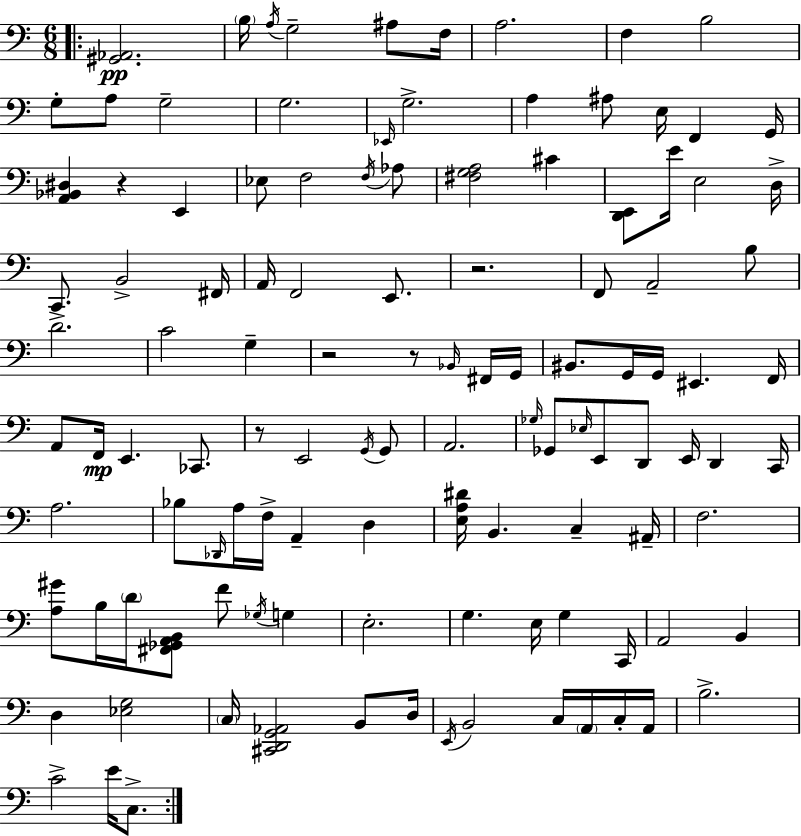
[G#2,Ab2]/h. B3/s {A3/s} G3/h A#3/e F3/s A3/h. F3/q B3/h G3/e A3/e G3/h G3/h. {Eb2/s} G3/h. A3/q A#3/e E3/s F2/q G2/s [A2,Bb2,D#3]/q R/q E2/q Eb3/e F3/h {F3/s} Ab3/e [F#3,G3,A3]/h C#4/q [D2,E2]/e E4/s E3/h D3/s C2/e. B2/h F#2/s A2/s F2/h E2/e. R/h. F2/e A2/h B3/e D4/h. C4/h G3/q R/h R/e {Bb2/s} F#2/s G2/s B#2/e. G2/s G2/s E#2/q. F2/s A2/e F2/s E2/q. Cb2/e. R/e E2/h {G2/s} G2/e A2/h. {Gb3/s} Gb2/e {Eb3/s} E2/e D2/e E2/s D2/q C2/s A3/h. Bb3/e {Db2/s} A3/s F3/s A2/q D3/q [E3,A3,D#4]/s B2/q. C3/q A#2/s F3/h. [A3,G#4]/e B3/s D4/s [F#2,Gb2,A2,B2]/e F4/e {Gb3/s} G3/q E3/h. G3/q. E3/s G3/q C2/s A2/h B2/q D3/q [Eb3,G3]/h C3/s [C#2,D2,G2,Ab2]/h B2/e D3/s {E2/s} B2/h C3/s A2/s C3/s A2/s B3/h. C4/h E4/s C3/e.